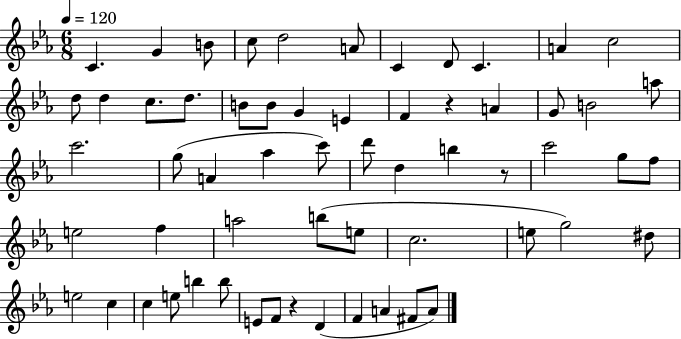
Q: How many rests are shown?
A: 3